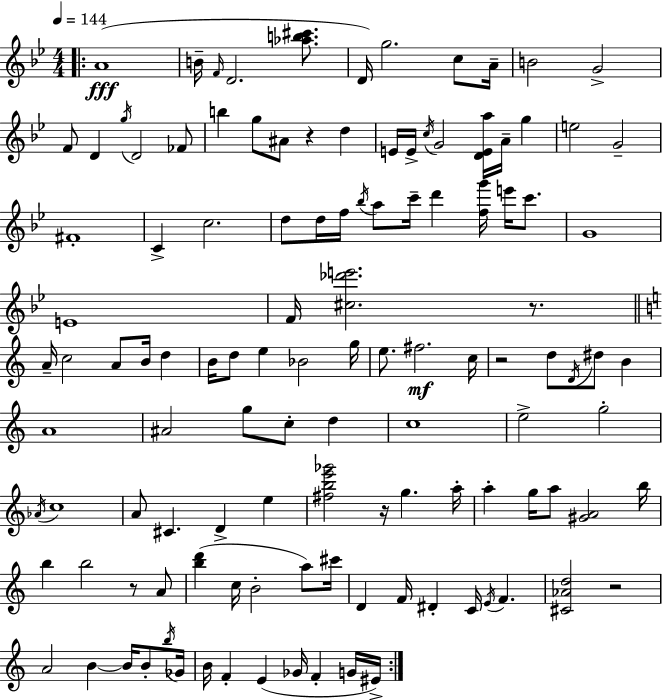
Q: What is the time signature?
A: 4/4